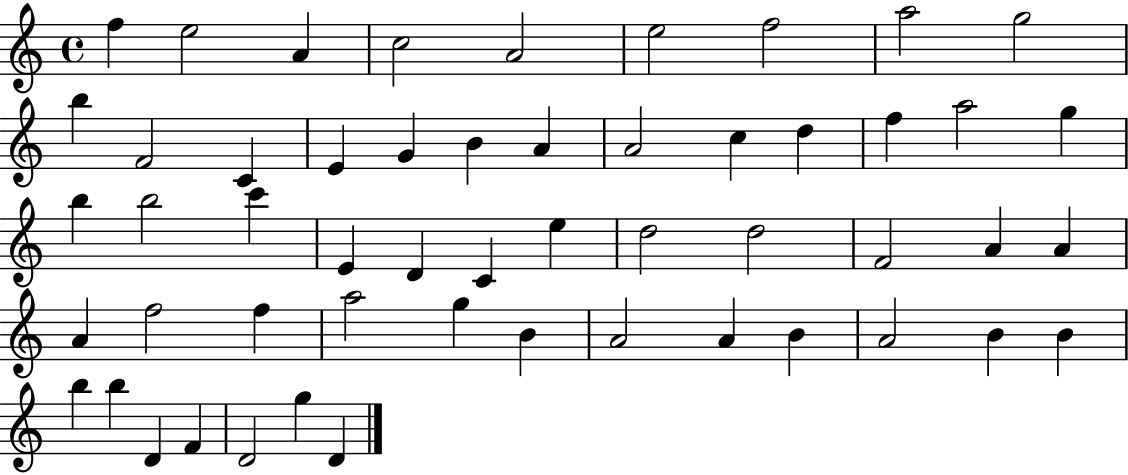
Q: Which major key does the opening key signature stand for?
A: C major